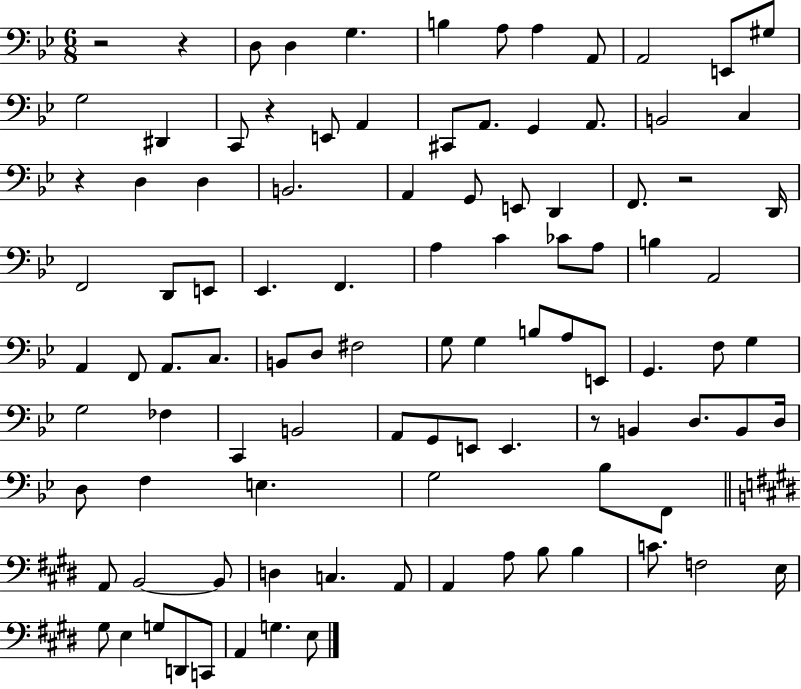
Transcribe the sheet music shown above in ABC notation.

X:1
T:
M:6/8
L:1/8
K:Bb clef=bass
z4 z2 | D, D,2 G,3 | =B,2 A, A,2 A,, | A,,4 =E,, ^G, |
G,4 ^D,,2 | C,, z2 =E,, A,,2 | ^C,, A,,3/2 G,,2 A,,3/2 | =B,,4 C,2 |
z2 D,2 D,2 | =B,,6 | A,,2 G,, =E,, D,,2 | F,,3/2 z4 D,,/2 |
F,,4 D,, =E,, | E,,3 F,,3 | A,2 C2 _C A, | =B,2 A,,4 |
A,,2 F,, A,,3/2 C,3/2 | =B,, D, ^F,4 | G, G,2 =B, A, =E,, | G,,3 F, G,2 |
G,4 _F,2 | C,,2 =B,,4 | A,, G,, =E,, =E,,3 | z =B,,2 D,3/2 =B,, D,/2 |
D, F,2 =E,3 | G,4 B, F,, ||
K:E clef=bass
A,, B,,4- B,, | =D,2 =C,3 A,, | A,,2 A, B, B,2 | =C3/2 =F,4 E,/2 |
G, E,2 =G, =D,, =C,, | A,,2 =G,3 E, |]